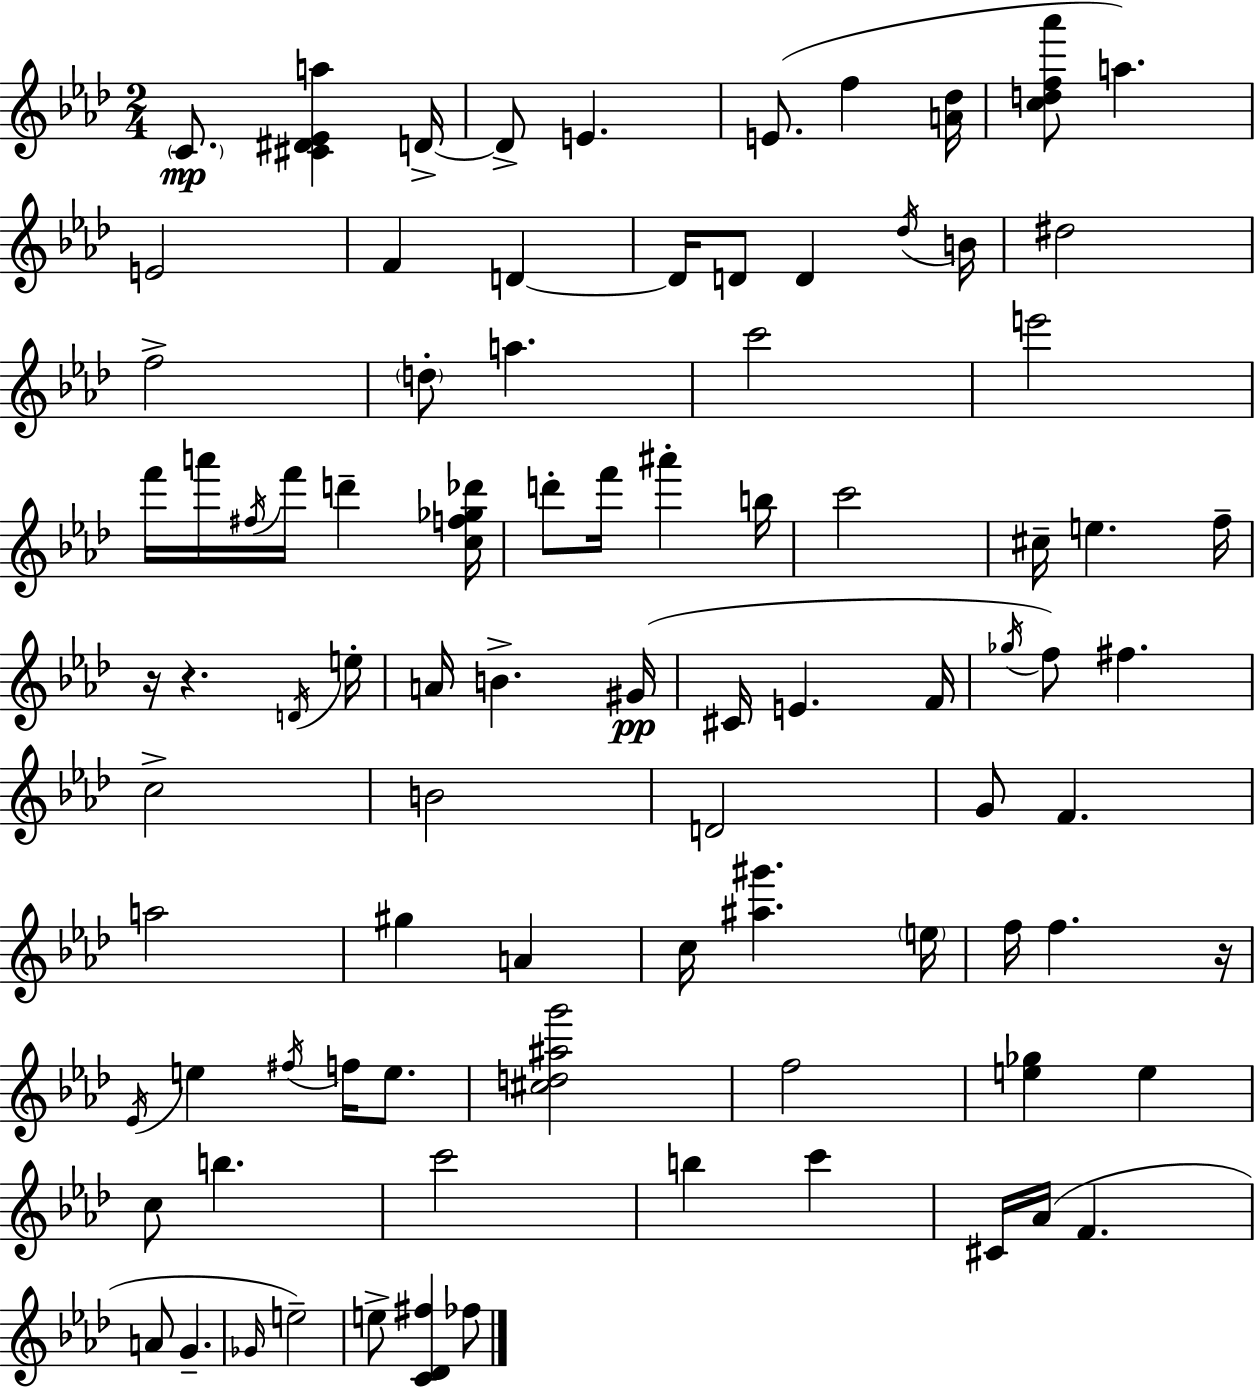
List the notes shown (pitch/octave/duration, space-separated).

C4/e. [C#4,D#4,Eb4,A5]/q D4/s D4/e E4/q. E4/e. F5/q [A4,Db5]/s [C5,D5,F5,Ab6]/e A5/q. E4/h F4/q D4/q D4/s D4/e D4/q {Db5/s} B4/s D#5/h F5/h D5/e A5/q. C6/h E6/h F6/s A6/s {F#5/s} F6/s D6/q [C5,F5,Gb5,Db6]/s D6/e F6/s A#6/q B5/s C6/h C#5/s E5/q. F5/s R/s R/q. {D4/s} E5/s A4/s B4/q. G#4/s C#4/s E4/q. F4/s {Gb5/s} F5/e F#5/q. C5/h B4/h D4/h G4/e F4/q. A5/h G#5/q A4/q C5/s [A#5,G#6]/q. E5/s F5/s F5/q. R/s {Eb4/s} E5/q {F#5/s} F5/s E5/e. [C#5,D5,A#5,G6]/h F5/h [E5,Gb5]/q E5/q C5/e B5/q. C6/h B5/q C6/q C#4/s Ab4/s F4/q. A4/e G4/q. {Gb4/s} E5/h E5/e [C4,Db4,F#5]/q Fb5/e